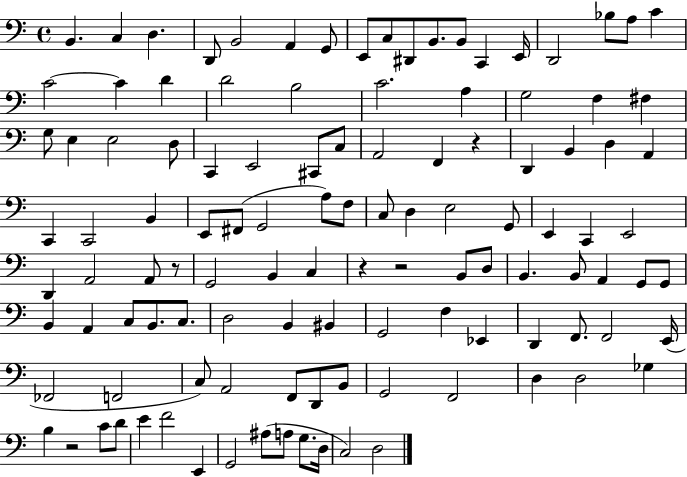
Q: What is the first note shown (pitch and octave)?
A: B2